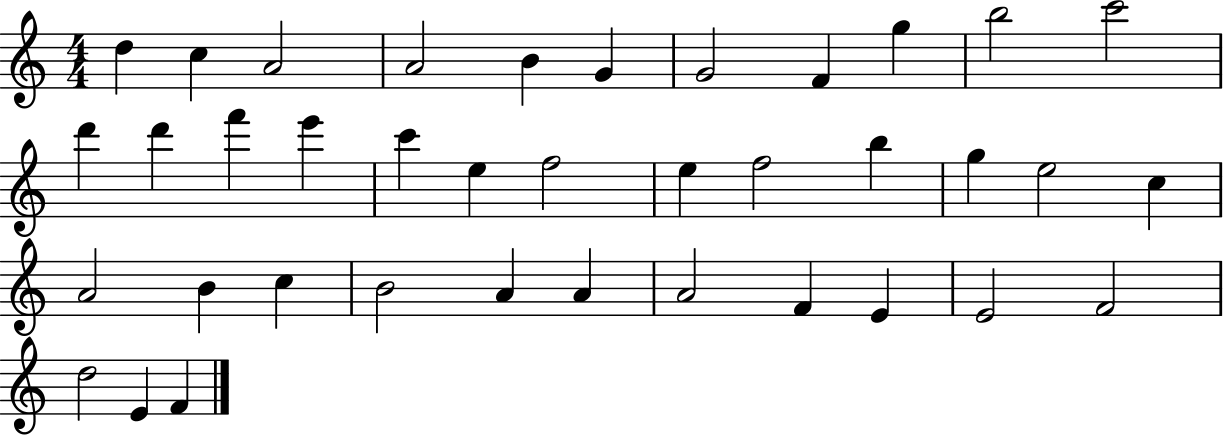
{
  \clef treble
  \numericTimeSignature
  \time 4/4
  \key c \major
  d''4 c''4 a'2 | a'2 b'4 g'4 | g'2 f'4 g''4 | b''2 c'''2 | \break d'''4 d'''4 f'''4 e'''4 | c'''4 e''4 f''2 | e''4 f''2 b''4 | g''4 e''2 c''4 | \break a'2 b'4 c''4 | b'2 a'4 a'4 | a'2 f'4 e'4 | e'2 f'2 | \break d''2 e'4 f'4 | \bar "|."
}